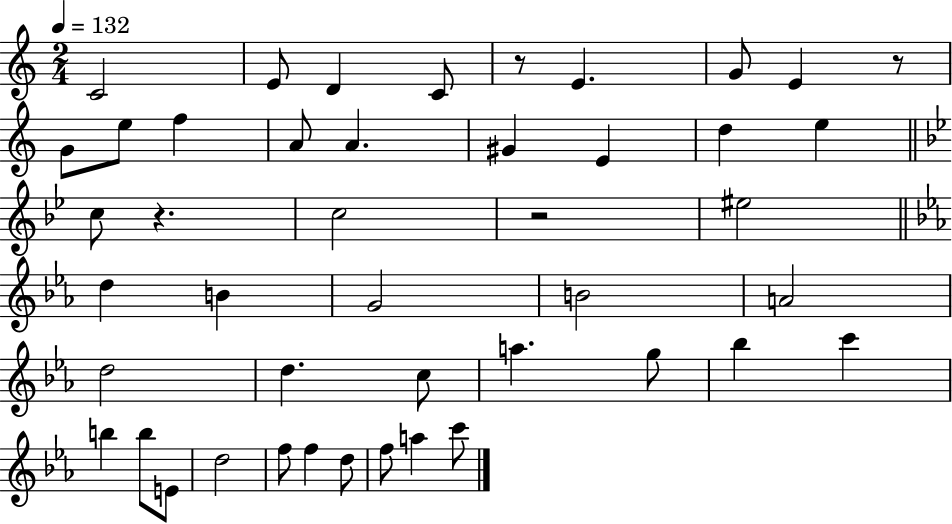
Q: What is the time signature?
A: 2/4